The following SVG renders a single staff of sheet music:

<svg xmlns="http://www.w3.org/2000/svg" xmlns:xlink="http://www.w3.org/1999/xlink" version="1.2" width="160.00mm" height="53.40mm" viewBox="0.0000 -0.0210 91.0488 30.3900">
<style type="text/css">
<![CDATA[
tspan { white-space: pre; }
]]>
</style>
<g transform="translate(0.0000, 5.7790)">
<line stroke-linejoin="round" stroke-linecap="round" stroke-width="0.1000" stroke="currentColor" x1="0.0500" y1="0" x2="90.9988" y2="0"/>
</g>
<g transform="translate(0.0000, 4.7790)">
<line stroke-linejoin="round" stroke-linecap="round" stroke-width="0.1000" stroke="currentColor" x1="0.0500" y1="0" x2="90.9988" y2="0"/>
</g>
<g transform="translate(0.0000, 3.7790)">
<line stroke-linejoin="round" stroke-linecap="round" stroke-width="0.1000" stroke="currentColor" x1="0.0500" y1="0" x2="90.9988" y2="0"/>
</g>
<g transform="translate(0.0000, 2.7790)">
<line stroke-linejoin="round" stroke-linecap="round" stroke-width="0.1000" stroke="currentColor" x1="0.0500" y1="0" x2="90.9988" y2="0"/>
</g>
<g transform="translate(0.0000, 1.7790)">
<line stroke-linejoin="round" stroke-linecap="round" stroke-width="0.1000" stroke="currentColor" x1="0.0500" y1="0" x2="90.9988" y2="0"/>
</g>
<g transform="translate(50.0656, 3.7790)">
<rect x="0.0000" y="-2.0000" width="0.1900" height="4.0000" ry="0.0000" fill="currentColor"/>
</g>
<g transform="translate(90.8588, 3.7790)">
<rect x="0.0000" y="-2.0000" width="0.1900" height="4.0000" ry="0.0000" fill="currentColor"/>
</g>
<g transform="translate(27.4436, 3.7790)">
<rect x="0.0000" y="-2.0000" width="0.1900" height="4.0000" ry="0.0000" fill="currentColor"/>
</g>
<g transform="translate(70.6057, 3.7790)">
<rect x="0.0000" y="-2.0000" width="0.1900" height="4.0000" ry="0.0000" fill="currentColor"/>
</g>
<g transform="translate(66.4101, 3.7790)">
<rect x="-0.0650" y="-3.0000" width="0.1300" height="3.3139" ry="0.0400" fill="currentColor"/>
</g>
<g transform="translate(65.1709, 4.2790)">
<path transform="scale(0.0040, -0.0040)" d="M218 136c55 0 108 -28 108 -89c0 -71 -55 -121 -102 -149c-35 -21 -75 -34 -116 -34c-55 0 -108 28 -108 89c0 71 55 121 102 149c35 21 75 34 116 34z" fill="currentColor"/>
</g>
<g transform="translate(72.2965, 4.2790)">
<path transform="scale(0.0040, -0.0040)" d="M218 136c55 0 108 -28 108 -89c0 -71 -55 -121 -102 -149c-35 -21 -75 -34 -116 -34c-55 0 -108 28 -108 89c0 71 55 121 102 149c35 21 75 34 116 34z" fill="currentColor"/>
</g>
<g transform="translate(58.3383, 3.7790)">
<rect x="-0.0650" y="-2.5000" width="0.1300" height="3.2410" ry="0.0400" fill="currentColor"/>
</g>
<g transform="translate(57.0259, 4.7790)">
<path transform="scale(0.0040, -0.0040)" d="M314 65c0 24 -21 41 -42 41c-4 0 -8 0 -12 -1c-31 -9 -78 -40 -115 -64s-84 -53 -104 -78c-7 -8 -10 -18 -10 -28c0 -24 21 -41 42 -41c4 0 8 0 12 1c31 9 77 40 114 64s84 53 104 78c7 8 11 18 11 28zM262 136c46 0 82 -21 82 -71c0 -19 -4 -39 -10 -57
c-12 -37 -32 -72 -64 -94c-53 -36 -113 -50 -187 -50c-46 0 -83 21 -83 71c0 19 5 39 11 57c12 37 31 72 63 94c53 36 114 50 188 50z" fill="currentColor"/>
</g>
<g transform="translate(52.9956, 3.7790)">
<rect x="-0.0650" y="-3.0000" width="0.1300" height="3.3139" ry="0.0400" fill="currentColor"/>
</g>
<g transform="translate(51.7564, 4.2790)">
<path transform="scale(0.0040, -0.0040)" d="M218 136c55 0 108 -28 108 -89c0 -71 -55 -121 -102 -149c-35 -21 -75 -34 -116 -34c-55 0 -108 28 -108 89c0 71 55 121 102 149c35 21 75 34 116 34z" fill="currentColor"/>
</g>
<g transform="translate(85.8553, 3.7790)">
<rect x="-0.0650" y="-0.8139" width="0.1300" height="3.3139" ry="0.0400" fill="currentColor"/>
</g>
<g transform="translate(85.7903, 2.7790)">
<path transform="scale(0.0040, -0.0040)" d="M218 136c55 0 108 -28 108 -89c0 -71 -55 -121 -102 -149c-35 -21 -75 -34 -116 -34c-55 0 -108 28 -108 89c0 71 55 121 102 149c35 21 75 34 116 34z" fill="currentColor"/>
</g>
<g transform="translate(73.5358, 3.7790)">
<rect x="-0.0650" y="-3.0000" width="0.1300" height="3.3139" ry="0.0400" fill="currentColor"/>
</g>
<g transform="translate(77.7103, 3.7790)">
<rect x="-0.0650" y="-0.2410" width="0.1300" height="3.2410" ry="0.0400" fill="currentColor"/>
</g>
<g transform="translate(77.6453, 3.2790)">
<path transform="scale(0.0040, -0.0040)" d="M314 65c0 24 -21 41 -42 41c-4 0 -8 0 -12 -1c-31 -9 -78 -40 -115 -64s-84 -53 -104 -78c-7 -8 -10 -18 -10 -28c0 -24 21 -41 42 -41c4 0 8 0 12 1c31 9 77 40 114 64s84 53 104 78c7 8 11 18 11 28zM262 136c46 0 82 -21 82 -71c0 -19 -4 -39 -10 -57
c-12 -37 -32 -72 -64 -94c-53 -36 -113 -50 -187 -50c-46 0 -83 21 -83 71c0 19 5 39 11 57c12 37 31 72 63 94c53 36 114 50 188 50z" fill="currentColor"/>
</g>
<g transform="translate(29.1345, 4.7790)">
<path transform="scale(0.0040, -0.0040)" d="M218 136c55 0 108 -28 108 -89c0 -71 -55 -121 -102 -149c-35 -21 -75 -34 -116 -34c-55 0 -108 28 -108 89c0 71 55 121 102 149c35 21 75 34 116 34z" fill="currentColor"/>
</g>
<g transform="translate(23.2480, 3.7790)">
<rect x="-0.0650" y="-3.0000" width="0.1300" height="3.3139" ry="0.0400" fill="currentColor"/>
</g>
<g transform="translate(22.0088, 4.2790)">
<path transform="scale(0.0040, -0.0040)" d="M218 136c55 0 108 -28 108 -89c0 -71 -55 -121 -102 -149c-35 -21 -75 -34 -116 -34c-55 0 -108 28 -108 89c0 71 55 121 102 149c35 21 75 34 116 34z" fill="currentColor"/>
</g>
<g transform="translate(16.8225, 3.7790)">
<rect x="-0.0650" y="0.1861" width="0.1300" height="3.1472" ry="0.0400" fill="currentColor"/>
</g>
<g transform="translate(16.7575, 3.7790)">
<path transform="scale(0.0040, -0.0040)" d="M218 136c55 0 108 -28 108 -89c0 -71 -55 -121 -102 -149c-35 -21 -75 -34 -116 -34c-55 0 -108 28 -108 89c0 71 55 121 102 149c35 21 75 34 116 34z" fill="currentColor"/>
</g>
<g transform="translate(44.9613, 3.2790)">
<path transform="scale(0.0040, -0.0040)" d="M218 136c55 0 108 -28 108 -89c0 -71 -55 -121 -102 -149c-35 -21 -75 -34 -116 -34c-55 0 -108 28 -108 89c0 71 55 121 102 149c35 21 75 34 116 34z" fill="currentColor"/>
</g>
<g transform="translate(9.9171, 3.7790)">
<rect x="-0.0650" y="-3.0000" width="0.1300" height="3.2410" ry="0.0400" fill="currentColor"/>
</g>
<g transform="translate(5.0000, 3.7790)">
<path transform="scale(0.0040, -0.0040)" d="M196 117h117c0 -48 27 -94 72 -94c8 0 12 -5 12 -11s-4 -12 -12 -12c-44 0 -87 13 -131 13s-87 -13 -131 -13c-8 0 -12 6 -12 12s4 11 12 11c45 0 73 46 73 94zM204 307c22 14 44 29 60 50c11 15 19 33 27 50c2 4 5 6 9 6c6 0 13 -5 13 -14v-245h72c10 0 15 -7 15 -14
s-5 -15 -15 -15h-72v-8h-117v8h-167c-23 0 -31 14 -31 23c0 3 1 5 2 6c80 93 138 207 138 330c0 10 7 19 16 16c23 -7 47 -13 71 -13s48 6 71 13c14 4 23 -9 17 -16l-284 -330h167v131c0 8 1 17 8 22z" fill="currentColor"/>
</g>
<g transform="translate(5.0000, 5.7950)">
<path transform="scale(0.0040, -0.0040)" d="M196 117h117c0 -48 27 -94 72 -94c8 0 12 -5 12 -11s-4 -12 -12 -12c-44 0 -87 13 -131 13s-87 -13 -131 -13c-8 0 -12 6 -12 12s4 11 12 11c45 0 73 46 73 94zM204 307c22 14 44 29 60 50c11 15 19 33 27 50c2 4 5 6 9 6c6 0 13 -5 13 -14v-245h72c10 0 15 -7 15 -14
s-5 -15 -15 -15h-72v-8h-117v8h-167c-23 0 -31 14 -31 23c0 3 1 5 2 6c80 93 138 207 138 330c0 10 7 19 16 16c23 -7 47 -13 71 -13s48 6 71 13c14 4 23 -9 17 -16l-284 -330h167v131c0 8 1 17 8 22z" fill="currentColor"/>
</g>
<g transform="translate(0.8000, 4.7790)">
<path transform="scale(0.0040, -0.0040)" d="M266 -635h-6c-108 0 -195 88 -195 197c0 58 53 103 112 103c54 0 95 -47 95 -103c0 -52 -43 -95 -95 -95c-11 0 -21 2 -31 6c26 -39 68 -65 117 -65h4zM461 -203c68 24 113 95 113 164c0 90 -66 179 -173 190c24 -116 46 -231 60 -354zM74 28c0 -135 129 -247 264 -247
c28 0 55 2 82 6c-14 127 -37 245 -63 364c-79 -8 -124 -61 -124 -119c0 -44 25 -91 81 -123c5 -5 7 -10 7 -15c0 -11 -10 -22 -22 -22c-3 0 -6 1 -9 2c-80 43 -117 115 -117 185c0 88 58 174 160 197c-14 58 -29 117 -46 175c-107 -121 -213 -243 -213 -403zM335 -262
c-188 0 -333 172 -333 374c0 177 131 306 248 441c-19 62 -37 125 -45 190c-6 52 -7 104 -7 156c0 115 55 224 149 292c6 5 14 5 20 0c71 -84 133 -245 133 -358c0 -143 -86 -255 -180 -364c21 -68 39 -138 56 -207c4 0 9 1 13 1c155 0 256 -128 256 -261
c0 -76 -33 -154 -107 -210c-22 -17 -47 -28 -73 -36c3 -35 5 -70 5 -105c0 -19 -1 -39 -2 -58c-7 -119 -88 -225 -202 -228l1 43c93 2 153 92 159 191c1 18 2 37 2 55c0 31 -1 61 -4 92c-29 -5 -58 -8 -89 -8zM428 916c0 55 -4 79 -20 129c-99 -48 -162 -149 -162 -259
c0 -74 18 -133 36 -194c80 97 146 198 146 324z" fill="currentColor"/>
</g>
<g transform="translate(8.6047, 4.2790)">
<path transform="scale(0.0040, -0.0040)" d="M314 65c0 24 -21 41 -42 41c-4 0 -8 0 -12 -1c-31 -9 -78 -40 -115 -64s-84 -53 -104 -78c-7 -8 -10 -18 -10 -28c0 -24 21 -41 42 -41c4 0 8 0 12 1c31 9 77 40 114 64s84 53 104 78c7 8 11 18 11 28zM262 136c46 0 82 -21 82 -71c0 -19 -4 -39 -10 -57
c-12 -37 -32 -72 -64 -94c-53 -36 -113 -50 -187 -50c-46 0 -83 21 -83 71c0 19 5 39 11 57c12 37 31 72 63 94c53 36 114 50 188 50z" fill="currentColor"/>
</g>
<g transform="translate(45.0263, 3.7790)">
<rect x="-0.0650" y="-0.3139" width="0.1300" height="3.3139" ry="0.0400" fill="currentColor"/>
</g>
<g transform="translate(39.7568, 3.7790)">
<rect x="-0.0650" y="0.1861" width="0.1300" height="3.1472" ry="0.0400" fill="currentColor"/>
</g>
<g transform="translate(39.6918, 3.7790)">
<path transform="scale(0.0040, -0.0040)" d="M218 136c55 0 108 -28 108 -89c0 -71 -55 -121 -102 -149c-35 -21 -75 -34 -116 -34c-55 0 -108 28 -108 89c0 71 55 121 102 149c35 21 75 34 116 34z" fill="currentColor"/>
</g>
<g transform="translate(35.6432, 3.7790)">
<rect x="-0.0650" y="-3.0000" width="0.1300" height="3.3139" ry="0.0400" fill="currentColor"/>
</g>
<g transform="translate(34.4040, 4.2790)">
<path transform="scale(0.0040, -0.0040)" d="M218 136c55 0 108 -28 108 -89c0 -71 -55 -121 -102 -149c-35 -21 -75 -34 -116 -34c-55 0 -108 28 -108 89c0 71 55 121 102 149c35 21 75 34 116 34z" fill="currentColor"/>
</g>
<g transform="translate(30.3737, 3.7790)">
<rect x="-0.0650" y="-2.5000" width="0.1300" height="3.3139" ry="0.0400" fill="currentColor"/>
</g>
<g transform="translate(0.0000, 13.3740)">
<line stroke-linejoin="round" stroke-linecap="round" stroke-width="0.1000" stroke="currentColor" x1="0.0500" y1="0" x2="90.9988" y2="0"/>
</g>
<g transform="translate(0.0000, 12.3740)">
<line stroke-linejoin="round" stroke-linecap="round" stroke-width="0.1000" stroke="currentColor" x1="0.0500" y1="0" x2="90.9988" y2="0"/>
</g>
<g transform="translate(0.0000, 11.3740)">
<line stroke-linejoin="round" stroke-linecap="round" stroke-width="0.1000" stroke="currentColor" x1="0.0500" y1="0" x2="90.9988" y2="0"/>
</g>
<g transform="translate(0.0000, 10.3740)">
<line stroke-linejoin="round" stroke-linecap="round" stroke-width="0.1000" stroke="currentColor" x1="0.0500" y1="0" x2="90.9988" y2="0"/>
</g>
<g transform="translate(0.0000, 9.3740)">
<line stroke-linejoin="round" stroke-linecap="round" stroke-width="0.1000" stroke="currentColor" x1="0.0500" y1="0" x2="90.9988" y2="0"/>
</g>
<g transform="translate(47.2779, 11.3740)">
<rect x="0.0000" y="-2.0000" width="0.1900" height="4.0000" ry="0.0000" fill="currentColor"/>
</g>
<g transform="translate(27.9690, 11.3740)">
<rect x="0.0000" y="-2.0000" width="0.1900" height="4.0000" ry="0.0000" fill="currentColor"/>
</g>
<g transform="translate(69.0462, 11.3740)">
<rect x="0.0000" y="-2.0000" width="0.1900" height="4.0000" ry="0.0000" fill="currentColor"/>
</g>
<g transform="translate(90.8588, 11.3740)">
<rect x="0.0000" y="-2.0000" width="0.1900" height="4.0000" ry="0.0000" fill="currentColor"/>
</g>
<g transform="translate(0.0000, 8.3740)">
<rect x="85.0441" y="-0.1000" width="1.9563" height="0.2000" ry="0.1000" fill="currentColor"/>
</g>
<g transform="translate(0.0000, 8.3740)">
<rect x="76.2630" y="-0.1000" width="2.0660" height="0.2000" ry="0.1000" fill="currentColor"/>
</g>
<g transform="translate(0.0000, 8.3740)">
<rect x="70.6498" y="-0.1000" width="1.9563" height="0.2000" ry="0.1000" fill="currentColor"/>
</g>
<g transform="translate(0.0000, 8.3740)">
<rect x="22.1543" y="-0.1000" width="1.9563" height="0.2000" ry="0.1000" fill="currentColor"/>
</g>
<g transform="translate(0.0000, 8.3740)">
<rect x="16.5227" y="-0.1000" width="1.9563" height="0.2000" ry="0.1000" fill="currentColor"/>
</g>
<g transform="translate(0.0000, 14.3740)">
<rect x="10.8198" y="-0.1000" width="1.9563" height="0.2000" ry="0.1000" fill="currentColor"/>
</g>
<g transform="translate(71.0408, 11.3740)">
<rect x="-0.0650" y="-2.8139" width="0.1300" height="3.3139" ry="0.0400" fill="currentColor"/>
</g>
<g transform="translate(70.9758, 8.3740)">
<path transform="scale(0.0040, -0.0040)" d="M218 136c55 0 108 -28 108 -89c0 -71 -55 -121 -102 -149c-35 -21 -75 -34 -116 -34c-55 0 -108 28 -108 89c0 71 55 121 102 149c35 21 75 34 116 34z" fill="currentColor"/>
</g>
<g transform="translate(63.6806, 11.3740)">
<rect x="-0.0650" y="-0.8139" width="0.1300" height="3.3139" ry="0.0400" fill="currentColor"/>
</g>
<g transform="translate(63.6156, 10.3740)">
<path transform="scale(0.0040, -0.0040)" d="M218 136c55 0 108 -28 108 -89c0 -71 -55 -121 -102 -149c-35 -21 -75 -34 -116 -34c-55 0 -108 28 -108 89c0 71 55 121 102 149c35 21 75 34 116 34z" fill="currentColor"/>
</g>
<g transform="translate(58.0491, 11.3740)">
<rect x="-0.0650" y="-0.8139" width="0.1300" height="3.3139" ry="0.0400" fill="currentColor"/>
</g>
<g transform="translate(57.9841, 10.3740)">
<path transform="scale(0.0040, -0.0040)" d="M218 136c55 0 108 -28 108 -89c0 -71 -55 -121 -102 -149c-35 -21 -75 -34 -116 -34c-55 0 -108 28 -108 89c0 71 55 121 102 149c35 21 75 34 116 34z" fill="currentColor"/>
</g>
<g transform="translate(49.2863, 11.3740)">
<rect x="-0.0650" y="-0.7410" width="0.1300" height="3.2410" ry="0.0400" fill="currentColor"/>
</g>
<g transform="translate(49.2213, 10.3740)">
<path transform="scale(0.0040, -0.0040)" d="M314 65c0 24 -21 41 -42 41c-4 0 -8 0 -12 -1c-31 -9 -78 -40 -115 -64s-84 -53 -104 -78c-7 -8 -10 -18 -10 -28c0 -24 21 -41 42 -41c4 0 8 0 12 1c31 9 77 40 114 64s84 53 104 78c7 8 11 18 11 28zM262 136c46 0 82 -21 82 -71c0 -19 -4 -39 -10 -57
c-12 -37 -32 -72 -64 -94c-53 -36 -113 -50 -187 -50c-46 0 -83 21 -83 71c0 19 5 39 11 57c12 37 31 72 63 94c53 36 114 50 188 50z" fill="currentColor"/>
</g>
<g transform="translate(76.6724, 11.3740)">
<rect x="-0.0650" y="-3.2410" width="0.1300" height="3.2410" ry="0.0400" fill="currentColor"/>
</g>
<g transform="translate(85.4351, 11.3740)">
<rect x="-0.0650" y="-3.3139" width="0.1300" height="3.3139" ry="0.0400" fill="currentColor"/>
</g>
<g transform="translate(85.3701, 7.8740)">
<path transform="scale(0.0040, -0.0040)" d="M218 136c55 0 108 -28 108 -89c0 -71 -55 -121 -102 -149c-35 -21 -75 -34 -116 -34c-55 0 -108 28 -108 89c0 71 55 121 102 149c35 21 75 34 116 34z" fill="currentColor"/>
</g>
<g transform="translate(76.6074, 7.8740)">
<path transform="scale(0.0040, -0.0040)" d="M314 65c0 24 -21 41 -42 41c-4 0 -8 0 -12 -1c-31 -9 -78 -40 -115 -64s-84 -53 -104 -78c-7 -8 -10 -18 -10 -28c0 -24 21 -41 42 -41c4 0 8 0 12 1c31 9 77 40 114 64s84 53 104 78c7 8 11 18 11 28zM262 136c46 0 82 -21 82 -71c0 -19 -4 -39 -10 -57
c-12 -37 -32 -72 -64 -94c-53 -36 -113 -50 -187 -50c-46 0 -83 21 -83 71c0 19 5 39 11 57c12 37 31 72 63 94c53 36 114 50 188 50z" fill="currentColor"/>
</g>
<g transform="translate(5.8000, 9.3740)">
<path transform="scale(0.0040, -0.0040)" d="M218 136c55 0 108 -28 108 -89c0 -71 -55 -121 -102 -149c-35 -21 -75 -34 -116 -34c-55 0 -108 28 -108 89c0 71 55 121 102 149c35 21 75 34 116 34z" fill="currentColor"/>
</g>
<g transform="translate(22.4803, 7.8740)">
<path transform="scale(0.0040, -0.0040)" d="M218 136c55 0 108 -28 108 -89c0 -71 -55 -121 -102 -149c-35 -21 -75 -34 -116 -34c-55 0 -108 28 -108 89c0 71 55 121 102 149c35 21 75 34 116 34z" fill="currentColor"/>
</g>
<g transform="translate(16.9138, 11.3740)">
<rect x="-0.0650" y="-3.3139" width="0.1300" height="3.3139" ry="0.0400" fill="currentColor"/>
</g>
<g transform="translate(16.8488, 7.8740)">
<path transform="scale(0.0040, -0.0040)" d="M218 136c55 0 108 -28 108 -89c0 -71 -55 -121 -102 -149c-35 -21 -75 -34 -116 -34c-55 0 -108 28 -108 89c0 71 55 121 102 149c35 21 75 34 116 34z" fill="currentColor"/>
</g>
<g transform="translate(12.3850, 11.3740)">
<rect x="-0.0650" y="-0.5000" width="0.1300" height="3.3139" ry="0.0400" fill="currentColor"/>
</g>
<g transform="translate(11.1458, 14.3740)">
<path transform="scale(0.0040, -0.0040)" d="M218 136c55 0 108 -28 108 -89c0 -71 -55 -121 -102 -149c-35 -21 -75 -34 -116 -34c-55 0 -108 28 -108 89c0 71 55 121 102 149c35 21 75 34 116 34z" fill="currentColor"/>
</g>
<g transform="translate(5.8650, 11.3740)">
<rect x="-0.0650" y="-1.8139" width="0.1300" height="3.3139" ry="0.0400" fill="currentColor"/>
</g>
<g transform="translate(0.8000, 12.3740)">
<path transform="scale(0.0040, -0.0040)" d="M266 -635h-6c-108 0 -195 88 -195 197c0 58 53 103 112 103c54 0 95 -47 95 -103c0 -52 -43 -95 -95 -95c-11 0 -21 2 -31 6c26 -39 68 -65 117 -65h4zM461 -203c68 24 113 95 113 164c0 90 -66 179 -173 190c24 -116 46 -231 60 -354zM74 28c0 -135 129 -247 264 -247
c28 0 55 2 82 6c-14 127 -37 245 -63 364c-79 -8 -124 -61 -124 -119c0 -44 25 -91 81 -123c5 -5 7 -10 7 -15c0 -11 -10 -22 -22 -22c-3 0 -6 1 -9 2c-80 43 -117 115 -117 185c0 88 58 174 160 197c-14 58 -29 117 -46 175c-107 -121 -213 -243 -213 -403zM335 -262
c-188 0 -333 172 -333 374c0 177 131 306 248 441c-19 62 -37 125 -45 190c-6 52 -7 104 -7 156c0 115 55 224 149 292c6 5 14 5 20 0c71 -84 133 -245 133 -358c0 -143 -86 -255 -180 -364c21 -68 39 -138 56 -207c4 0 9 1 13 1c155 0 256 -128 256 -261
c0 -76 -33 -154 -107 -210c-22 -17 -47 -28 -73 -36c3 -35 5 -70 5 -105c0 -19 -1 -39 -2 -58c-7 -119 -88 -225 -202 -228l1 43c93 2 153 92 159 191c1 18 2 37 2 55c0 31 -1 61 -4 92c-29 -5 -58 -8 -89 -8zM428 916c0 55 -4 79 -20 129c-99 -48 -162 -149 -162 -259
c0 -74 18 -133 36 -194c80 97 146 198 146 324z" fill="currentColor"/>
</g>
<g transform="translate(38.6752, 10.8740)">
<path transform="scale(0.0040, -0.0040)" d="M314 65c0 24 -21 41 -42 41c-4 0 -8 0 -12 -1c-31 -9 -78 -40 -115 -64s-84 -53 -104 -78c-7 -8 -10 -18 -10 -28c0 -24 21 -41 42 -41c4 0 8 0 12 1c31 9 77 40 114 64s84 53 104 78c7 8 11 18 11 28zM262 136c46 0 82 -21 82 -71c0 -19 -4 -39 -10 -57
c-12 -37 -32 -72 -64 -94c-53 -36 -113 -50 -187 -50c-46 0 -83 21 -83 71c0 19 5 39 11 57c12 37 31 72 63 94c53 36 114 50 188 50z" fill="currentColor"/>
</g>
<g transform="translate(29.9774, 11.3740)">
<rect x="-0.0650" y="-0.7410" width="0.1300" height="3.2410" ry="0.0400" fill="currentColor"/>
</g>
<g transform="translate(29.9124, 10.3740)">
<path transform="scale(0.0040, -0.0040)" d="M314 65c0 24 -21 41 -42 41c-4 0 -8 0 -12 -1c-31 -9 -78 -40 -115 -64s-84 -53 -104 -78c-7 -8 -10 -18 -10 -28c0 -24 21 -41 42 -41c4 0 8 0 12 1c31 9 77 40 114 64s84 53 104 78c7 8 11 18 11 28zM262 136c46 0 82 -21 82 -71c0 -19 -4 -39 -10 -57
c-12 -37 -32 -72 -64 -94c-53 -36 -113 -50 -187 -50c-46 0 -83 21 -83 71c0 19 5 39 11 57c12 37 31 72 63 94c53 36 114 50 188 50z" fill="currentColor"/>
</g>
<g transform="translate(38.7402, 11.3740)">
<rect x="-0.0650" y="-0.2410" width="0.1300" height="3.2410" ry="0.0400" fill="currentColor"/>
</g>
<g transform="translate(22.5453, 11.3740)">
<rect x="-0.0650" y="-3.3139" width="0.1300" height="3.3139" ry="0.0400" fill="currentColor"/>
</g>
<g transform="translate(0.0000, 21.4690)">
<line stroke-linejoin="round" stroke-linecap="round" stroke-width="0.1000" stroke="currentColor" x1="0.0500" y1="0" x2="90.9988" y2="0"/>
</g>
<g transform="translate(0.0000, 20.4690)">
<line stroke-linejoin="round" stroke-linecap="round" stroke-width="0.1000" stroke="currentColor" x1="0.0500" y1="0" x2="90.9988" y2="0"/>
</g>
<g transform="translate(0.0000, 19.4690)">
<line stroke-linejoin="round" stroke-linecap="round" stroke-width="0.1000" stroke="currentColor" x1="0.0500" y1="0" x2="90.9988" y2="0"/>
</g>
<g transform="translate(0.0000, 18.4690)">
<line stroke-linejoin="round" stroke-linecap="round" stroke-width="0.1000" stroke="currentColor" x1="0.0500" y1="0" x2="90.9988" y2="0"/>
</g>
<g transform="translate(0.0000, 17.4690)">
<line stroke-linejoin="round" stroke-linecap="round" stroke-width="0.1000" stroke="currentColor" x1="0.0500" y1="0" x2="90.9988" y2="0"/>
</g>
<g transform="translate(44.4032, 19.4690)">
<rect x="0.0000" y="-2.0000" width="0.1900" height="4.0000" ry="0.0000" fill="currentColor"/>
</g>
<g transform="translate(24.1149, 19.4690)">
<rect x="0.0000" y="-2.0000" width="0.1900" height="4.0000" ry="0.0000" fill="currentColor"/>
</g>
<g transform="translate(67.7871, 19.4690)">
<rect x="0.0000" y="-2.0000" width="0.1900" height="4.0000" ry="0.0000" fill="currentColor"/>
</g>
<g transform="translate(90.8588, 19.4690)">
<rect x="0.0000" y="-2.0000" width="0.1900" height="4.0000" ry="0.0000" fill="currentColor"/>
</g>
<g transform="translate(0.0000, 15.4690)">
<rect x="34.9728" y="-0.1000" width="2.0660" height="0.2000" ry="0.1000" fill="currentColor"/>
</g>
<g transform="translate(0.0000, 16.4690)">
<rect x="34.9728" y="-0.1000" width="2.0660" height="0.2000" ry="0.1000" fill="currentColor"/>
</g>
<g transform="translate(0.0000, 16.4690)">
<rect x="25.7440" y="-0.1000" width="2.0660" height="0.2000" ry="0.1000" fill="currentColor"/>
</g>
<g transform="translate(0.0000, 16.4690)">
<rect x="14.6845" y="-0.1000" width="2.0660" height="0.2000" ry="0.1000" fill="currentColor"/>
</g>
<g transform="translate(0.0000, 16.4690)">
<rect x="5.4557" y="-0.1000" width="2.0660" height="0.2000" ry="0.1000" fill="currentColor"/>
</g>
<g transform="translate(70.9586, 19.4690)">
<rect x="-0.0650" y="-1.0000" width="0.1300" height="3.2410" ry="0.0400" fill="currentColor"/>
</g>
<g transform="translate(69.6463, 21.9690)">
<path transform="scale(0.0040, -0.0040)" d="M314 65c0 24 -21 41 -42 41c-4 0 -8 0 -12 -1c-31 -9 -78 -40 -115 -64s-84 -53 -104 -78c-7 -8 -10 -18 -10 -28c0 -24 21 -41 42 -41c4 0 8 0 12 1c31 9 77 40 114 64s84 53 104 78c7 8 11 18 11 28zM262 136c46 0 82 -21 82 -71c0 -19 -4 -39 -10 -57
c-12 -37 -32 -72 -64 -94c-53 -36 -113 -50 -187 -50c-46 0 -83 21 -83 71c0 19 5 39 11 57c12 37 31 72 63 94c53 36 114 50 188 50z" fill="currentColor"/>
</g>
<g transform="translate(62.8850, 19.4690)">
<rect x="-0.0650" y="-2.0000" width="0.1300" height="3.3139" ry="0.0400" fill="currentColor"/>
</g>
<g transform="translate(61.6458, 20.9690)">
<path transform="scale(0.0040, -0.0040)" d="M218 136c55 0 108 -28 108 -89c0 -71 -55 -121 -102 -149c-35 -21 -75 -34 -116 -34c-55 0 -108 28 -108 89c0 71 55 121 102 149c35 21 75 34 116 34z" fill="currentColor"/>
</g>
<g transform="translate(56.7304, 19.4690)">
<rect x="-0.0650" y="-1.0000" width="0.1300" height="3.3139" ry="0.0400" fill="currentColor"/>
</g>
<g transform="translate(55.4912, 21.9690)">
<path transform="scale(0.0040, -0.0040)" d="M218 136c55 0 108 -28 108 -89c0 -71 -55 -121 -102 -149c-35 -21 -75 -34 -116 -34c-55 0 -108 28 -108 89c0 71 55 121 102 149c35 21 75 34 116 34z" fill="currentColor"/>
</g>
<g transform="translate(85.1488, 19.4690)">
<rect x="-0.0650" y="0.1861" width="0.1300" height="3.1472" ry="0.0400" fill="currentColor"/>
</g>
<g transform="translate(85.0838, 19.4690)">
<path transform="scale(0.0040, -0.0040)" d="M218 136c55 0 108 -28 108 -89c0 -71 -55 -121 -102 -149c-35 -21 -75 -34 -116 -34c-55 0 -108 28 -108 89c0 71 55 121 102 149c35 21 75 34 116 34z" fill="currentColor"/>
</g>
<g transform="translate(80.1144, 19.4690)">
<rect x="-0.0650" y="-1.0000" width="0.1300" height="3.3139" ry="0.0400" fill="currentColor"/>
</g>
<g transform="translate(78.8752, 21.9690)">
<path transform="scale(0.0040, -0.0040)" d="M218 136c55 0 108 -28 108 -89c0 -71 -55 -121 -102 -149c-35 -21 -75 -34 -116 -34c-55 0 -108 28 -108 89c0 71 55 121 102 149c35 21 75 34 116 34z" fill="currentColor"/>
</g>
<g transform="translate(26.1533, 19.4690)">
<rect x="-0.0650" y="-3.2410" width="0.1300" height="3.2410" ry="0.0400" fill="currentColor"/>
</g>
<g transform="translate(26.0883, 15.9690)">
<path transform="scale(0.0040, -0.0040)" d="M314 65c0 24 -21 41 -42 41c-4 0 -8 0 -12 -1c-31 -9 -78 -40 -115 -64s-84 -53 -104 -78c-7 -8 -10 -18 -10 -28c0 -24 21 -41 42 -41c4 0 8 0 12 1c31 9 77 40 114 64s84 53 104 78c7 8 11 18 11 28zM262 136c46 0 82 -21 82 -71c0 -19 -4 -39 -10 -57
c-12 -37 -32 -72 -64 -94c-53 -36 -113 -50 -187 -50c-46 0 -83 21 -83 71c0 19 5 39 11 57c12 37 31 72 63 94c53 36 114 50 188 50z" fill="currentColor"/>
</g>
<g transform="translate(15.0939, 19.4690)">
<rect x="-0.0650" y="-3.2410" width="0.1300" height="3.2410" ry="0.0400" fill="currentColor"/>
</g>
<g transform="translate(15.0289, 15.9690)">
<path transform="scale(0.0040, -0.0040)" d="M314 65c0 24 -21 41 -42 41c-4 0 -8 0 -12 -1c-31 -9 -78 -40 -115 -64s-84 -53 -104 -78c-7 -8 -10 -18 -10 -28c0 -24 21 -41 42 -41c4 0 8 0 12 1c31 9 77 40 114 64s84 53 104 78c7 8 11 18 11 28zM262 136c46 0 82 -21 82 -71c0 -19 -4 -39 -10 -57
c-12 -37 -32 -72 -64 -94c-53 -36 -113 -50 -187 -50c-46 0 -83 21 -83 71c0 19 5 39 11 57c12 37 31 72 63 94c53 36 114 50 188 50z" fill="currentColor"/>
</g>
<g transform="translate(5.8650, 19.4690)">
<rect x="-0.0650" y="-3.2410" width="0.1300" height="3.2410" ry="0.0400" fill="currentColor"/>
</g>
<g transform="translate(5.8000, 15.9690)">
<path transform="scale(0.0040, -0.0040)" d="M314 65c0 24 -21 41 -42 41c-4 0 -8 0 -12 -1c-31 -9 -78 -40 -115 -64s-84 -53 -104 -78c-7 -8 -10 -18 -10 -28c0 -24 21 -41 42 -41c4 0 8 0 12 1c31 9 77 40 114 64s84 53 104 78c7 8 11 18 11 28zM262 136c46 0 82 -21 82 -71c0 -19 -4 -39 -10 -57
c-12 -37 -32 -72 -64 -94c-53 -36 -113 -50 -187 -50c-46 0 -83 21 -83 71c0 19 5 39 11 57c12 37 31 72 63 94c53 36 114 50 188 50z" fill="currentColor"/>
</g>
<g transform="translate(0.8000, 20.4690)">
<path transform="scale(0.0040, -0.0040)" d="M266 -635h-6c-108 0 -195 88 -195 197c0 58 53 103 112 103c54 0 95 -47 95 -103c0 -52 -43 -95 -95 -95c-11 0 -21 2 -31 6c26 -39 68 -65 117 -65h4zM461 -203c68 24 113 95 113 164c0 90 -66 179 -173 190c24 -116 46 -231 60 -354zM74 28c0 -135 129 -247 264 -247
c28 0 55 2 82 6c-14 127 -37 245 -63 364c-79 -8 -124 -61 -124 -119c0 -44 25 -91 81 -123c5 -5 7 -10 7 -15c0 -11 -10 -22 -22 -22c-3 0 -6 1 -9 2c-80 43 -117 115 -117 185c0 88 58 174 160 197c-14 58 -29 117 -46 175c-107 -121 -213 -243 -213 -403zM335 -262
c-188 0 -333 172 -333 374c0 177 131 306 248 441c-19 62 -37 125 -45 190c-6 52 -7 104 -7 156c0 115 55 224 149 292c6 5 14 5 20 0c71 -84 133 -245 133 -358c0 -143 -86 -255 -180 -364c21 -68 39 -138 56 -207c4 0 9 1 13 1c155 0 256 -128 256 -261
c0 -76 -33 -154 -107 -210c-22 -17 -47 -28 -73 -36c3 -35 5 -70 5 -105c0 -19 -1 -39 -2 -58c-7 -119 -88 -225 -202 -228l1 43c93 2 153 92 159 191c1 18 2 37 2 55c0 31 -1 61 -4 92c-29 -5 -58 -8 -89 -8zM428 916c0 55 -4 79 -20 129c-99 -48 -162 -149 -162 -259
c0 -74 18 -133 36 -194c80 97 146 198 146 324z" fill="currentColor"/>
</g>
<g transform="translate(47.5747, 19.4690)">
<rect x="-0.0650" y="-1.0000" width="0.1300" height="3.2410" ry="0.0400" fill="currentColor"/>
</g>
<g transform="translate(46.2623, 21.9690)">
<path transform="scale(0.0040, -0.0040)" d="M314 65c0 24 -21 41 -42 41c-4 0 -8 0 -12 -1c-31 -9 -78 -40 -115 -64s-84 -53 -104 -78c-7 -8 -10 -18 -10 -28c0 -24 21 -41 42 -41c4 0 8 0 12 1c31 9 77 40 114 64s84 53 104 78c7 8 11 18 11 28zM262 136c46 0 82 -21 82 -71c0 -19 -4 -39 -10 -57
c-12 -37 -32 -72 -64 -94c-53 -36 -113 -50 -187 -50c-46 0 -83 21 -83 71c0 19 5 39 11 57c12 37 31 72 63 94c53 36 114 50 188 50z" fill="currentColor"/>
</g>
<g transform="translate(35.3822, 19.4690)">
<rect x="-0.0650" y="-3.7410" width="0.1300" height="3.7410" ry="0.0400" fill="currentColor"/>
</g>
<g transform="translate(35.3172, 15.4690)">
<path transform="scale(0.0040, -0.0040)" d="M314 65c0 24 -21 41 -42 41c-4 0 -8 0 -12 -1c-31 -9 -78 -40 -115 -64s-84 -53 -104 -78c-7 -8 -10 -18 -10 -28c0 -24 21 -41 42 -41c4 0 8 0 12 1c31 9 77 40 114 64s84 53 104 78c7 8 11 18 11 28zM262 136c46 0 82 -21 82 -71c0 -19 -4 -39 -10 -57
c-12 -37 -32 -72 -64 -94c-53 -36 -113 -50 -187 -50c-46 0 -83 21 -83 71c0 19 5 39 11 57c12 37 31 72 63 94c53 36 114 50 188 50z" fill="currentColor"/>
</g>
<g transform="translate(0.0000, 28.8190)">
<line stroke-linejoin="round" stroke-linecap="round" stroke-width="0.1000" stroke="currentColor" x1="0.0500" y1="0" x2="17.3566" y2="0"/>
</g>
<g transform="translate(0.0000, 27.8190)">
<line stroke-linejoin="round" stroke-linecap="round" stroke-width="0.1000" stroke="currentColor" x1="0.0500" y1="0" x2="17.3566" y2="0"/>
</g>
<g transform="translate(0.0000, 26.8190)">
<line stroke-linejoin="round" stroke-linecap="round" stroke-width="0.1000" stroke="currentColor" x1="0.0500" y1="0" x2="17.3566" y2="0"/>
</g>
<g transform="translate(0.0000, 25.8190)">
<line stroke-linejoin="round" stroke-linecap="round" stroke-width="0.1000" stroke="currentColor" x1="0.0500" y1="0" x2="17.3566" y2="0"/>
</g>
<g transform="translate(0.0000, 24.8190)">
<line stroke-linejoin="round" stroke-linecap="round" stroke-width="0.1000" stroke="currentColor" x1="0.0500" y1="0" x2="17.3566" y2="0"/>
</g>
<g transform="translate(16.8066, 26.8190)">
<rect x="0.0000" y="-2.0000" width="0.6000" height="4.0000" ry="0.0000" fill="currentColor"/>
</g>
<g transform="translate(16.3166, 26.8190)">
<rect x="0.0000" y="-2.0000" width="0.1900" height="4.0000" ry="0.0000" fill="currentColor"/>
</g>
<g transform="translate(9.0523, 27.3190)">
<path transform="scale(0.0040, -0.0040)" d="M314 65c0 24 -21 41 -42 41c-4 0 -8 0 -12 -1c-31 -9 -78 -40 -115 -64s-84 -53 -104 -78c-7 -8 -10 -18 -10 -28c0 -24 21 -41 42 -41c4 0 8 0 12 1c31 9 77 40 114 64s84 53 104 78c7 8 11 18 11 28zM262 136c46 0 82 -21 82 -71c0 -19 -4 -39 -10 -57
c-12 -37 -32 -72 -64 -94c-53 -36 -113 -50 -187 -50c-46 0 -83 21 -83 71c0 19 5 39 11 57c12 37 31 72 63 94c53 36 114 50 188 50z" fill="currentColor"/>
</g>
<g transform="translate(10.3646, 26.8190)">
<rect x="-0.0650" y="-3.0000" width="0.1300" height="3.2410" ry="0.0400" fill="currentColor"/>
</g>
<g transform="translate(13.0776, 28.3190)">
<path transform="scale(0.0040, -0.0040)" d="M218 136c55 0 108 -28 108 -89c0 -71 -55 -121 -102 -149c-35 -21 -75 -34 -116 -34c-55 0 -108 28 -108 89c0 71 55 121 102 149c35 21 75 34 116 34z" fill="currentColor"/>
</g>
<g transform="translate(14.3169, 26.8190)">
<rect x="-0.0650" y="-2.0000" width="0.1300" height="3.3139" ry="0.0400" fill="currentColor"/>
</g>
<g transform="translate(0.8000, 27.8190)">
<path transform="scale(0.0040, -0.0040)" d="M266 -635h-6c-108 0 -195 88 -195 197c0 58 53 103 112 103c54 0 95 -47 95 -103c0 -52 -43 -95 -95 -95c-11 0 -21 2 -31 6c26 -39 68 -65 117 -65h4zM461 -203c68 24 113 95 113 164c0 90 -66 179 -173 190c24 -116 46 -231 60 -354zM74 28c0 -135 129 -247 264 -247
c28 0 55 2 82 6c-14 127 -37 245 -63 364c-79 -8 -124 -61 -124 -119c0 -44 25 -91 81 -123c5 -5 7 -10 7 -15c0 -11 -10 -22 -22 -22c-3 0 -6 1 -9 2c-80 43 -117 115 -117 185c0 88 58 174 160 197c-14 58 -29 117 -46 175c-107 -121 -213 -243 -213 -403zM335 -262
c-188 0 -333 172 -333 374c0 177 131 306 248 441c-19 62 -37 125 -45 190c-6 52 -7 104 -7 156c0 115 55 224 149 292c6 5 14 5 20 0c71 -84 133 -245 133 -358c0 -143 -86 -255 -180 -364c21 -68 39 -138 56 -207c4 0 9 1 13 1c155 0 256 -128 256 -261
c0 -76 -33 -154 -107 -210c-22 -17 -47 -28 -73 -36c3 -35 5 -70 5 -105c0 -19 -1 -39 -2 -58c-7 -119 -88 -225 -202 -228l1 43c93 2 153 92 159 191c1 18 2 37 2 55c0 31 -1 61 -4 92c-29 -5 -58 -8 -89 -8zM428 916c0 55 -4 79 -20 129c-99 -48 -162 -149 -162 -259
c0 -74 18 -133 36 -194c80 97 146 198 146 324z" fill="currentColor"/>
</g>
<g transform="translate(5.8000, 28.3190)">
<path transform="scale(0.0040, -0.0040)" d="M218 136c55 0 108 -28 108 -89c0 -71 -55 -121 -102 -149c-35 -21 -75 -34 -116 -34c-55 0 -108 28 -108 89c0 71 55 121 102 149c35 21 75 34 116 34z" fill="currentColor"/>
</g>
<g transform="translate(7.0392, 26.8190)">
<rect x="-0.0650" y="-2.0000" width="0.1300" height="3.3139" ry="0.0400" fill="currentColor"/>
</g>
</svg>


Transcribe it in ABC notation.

X:1
T:
M:4/4
L:1/8
K:C
A4 B2 A2 | G2 A2 B2 c2 | A2 G4 A2 | A2 c4 d2 |
f2 C2 b2 b2 | d4 c4 | d4 d2 d2 | a2 b4 b2 |
b4 b4 | b4 c'4 | D4 D2 F2 | D4 D2 B2 |
F2 A4 F2 |]